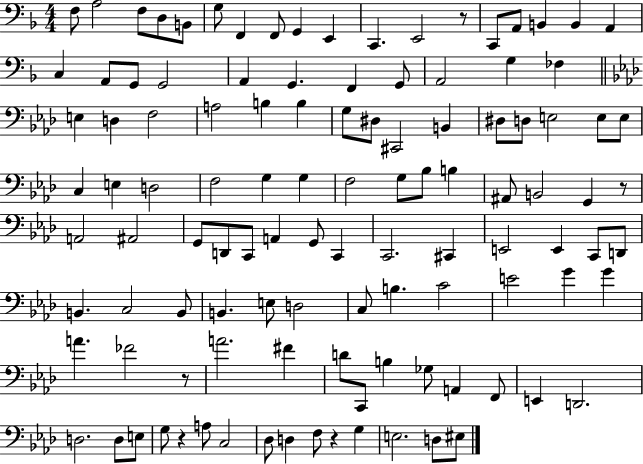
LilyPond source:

{
  \clef bass
  \numericTimeSignature
  \time 4/4
  \key f \major
  f8 a2 f8 d8 b,8 | g8 f,4 f,8 g,4 e,4 | c,4. e,2 r8 | c,8 a,8 b,4 b,4 a,4 | \break c4 a,8 g,8 g,2 | a,4 g,4. f,4 g,8 | a,2 g4 fes4 | \bar "||" \break \key f \minor e4 d4 f2 | a2 b4 b4 | g8 dis8 cis,2 b,4 | dis8 d8 e2 e8 e8 | \break c4 e4 d2 | f2 g4 g4 | f2 g8 bes8 b4 | ais,8 b,2 g,4 r8 | \break a,2 ais,2 | g,8 d,8 c,8 a,4 g,8 c,4 | c,2. cis,4 | e,2 e,4 c,8 d,8 | \break b,4. c2 b,8 | b,4. e8 d2 | c8 b4. c'2 | e'2 g'4 g'4 | \break a'4. fes'2 r8 | a'2. fis'4 | d'8 c,8 b4 ges8 a,4 f,8 | e,4 d,2. | \break d2. d8 e8 | g8 r4 a8 c2 | des8 d4 f8 r4 g4 | e2. d8 eis8 | \break \bar "|."
}